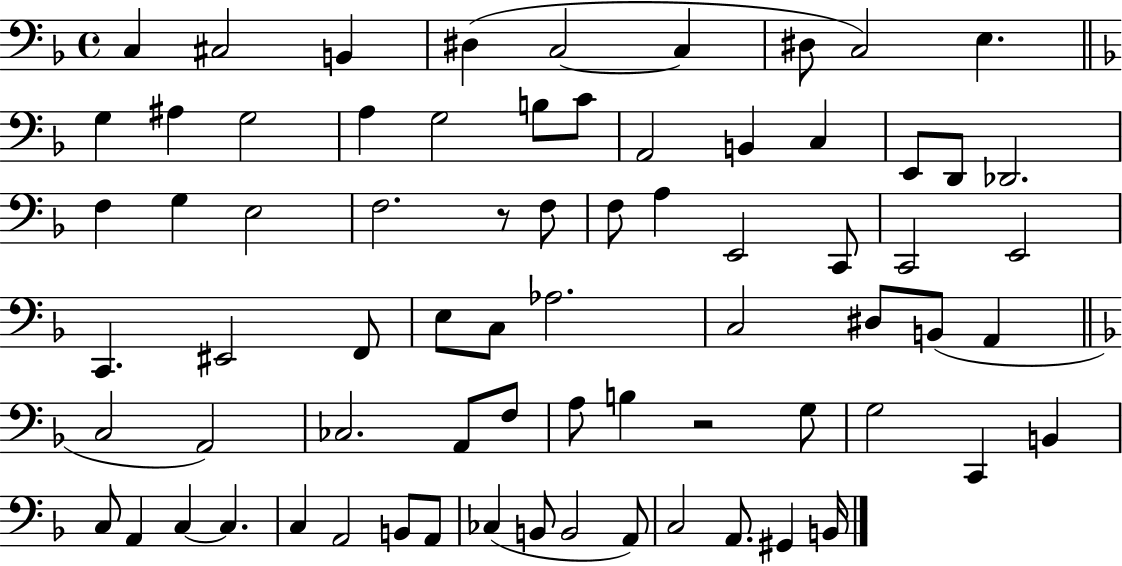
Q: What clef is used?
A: bass